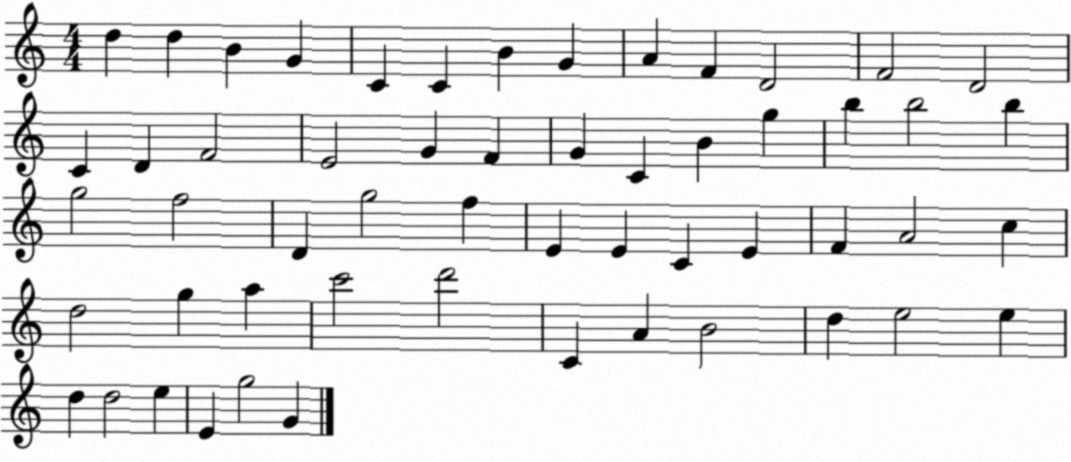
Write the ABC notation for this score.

X:1
T:
M:4/4
L:1/8
K:C
d2 d2 B2 G2 | C2 C2 B2 G2 | A2 F2 D4 | F4 D4 |
C2 D2 F4 | E4 G2 F2 | G2 C2 B2 g2 | b2 b4 b2 |
g4 f4 | D2 g4 f2 | E2 E2 C2 E2 | F2 A4 c2 |
d4 g2 a2 | c'4 d'4 | C2 A2 B4 | d2 e4 e2 |
d2 d4 e2 | E2 g4 G2 |]